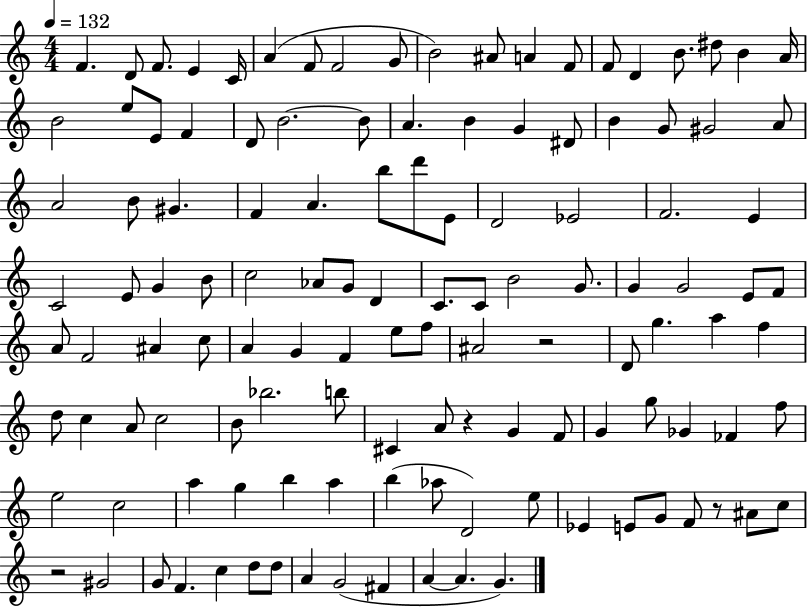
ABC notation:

X:1
T:
M:4/4
L:1/8
Q:1/4=132
K:C
F3 D F3/2 E2 C/2 | (A2 F F4 G | B4) ^A =A2 F | F D2 B3/2 ^d B2 A/2 |
B4 e E F2 | D B6- B | A3 B2 G2 ^D | B2 G ^G4 A |
A4 B ^G3 | F2 A3 b d' E | D4 _E4 | F6 E2 |
C4 E G2 B | c4 _A G D2 | C3/2 C B4 G3/2 | G2 G4 E F |
A F4 ^A2 c | A2 G2 F2 e f | ^A4 z4 | D g3 a2 f2 |
d c2 A c4 | B _b6 =b | ^C2 A z2 G2 F | G2 g _G2 _F2 =f |
e4 c4 | a2 g2 b2 a2 | (b2 _a D4) e | _E2 =E G F z ^A c |
z4 ^G4 | G F3 c2 d d | A2 (G4 ^F2 | A2- A3 G3) |]